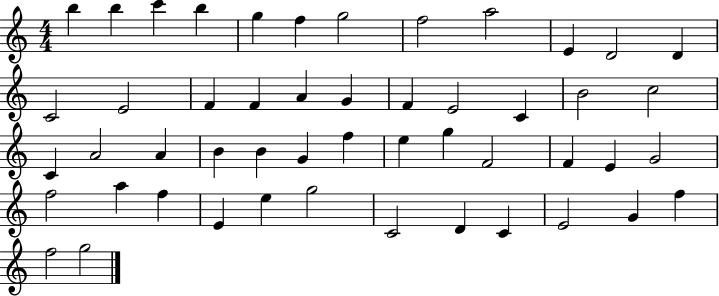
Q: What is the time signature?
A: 4/4